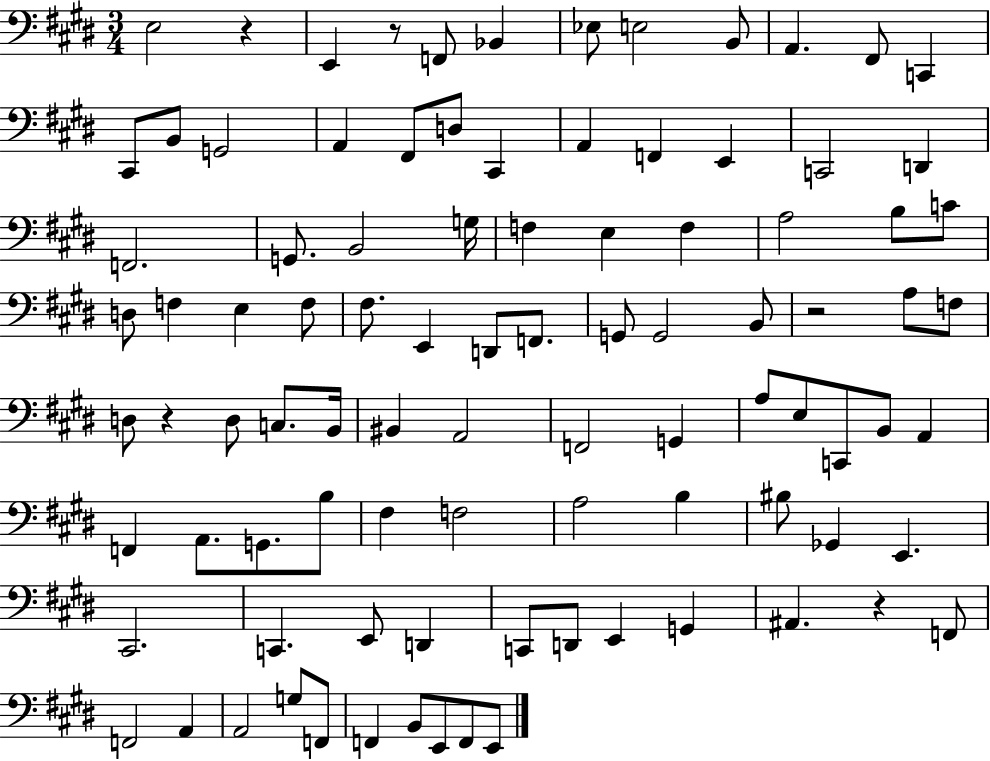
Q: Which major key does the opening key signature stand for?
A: E major